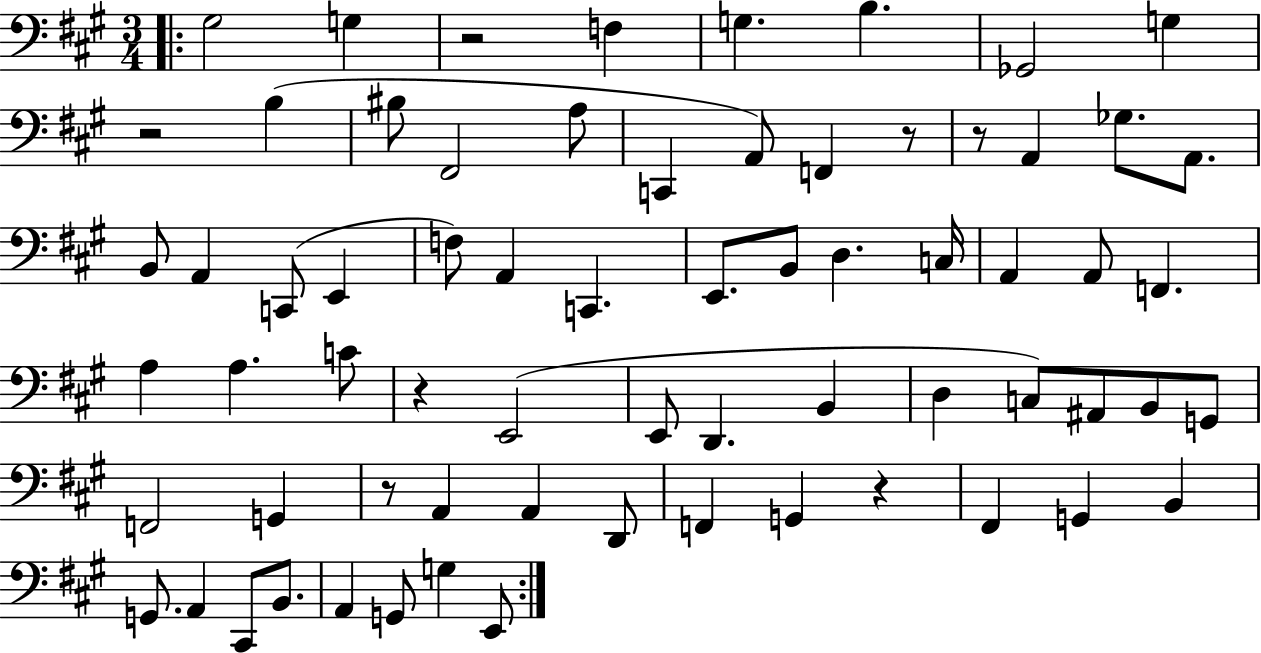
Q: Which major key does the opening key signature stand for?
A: A major